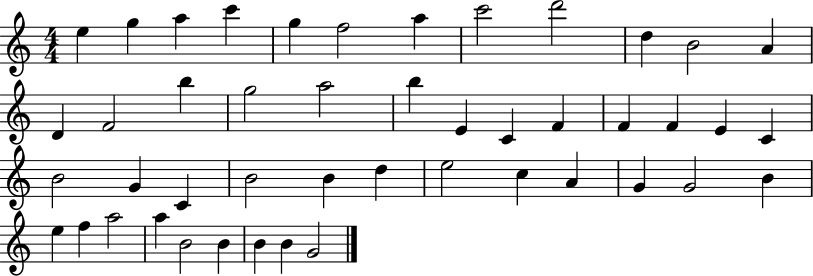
X:1
T:
M:4/4
L:1/8
K:C
e2 g2 a2 c'2 | g2 f4 a2 | c'4 d'4 | d2 B4 A2 |
D2 F4 b2 | g4 a4 | b2 E2 C2 F2 | F2 F2 E2 C2 |
B4 G2 C2 | B4 B2 d2 | e4 c2 A2 | G2 G4 B2 |
e2 f2 a4 | a2 B4 B2 | B2 B2 G4 |]